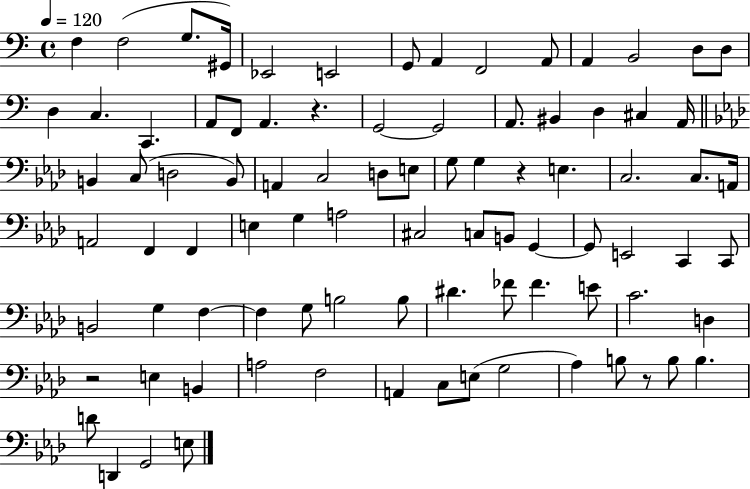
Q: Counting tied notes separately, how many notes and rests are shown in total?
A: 88